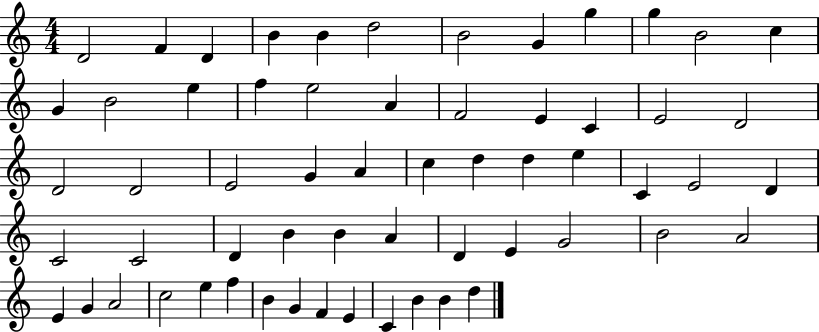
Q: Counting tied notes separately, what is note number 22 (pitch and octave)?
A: E4